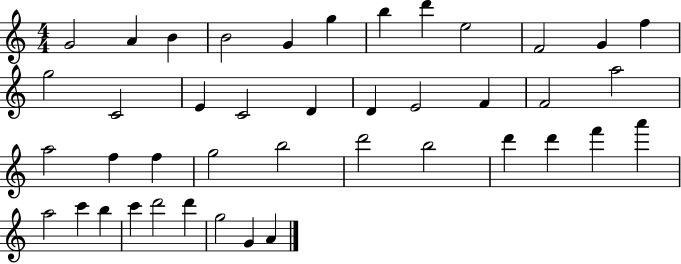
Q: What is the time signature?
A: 4/4